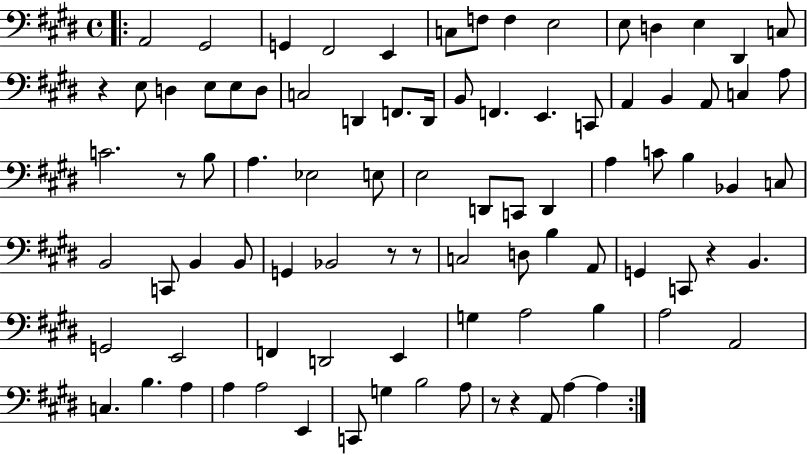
X:1
T:
M:C
L:1/8
K:E clef=bass
|: A,,4 G,,4 | =G,,2 F,,4 E,,2 | =C, =F, =F,2 E,4 | E, =D,2 E,2 ^D,,2 =C, |
z2 E, =D,2 E, E, =D, | =C,4 =D,,2 =F,,3/2 =D,,/2 | B,, =F,,3 E,,3 =C,, | A,,2 B,,2 A,, =C,2 A, |
=C6 z B, | A,3 _E,4 =E, | E,4 =D,, =C,, =D,,2 | A,2 =C B,2 _B,,2 =C, |
B,,4 =C,, B,,2 B,, | =G,,2 _B,,4 z z | =C,4 =D, B,2 A,, | =G,,2 =C,, z2 B,,3 |
=G,,4 E,,4 | =F,,2 =D,,4 E,,2 | =G,2 A,4 B,2 | A,4 A,,4 |
=C,3 B,3 A,2 | A,2 A,4 E,,2 | =C,, =G,2 B,4 A, | z z2 A,, A,2- A,2 :|